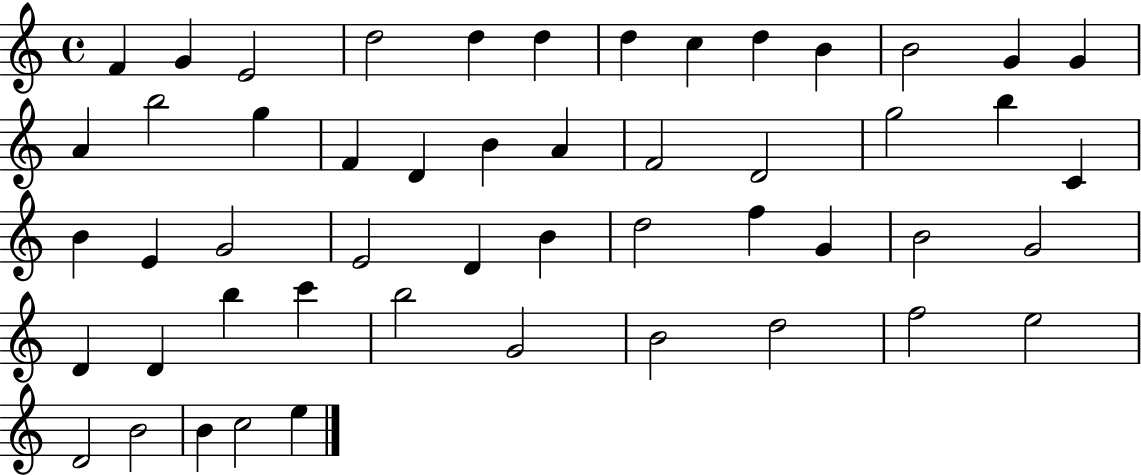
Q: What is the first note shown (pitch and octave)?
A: F4